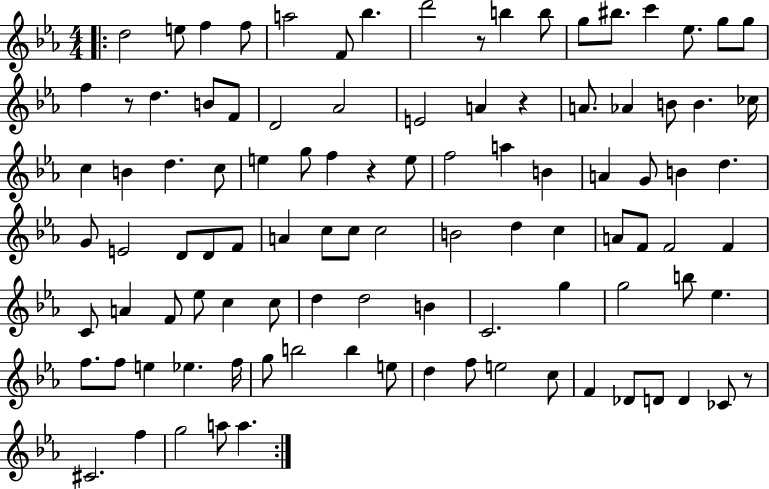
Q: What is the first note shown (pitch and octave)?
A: D5